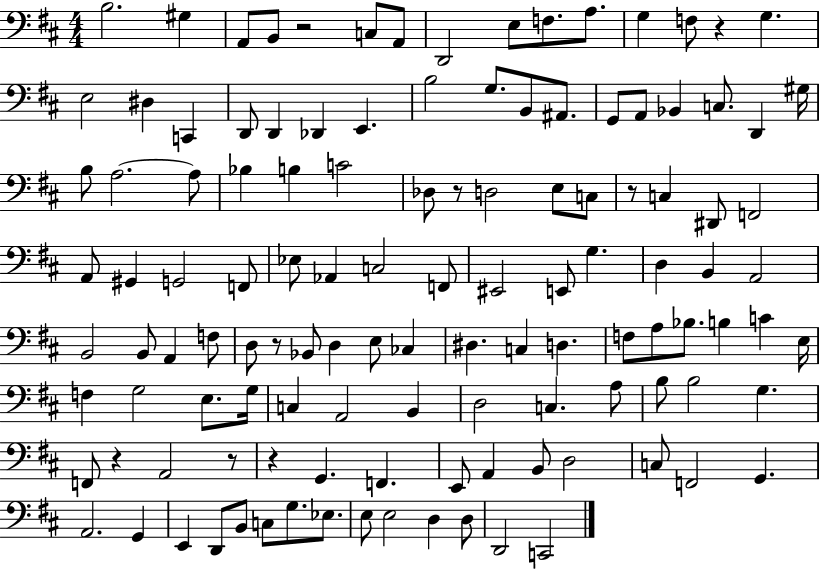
{
  \clef bass
  \numericTimeSignature
  \time 4/4
  \key d \major
  b2. gis4 | a,8 b,8 r2 c8 a,8 | d,2 e8 f8. a8. | g4 f8 r4 g4. | \break e2 dis4 c,4 | d,8 d,4 des,4 e,4. | b2 g8. b,8 ais,8. | g,8 a,8 bes,4 c8. d,4 gis16 | \break b8 a2.~ a8 | bes4 b4 c'2 | des8 r8 d2 e8 c8 | r8 c4 dis,8 f,2 | \break a,8 gis,4 g,2 f,8 | ees8 aes,4 c2 f,8 | eis,2 e,8 g4. | d4 b,4 a,2 | \break b,2 b,8 a,4 f8 | d8 r8 bes,8 d4 e8 ces4 | dis4. c4 d4. | f8 a8 bes8. b4 c'4 e16 | \break f4 g2 e8. g16 | c4 a,2 b,4 | d2 c4. a8 | b8 b2 g4. | \break f,8 r4 a,2 r8 | r4 g,4. f,4. | e,8 a,4 b,8 d2 | c8 f,2 g,4. | \break a,2. g,4 | e,4 d,8 b,8 c8 g8. ees8. | e8 e2 d4 d8 | d,2 c,2 | \break \bar "|."
}